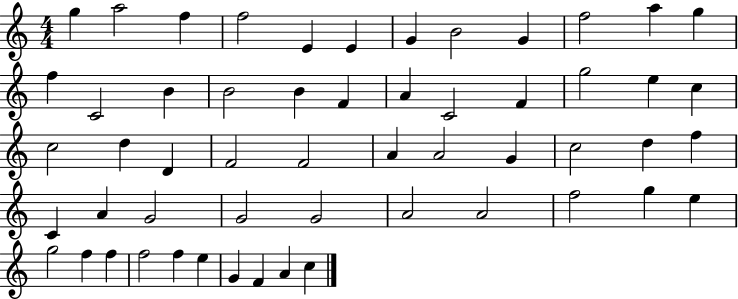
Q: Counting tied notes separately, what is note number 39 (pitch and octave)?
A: G4